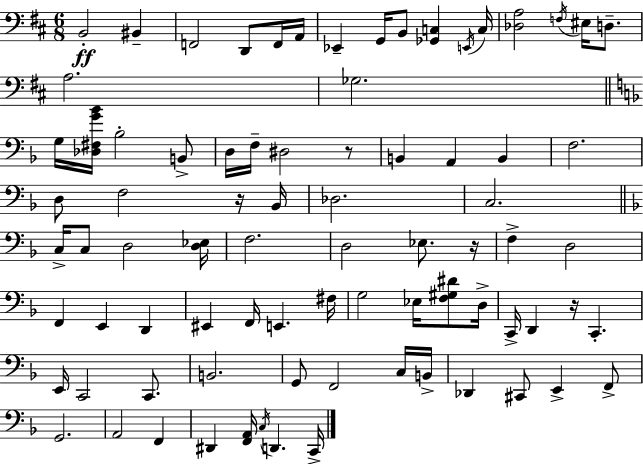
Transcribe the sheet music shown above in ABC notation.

X:1
T:
M:6/8
L:1/8
K:D clef=bass
!ff!.B,,4 !tenuto!^B,,2 | =F,,4 D,, =F,,/2 A,,/2 | !tenuto!_E,,2 G,,/2 B,, [_G,,=C,]2 {/=E,,/2} =C,/2 | [_D,A,]4 {/=F,/2} ^E,/2 !tenuto!=D,3/2 |
A,6 | _G,6 ||
K:Dm clef=bass
G,/2 [_D,^F,GB]/2 .B,4 !accent!=B,, | D,/2 !tenuto!F,/2 ^D,4 z | =B,,2 A,,2 =B,,2 | F,6 |
D, F,4 z/2 B,,/2 | _D,6 | C,6 ||
K:Dm clef=bass
!accent!C,/2 C, D,4 [D,_E,]/2 | F,6 | D,4 _E,3/2 z/2 | !accent!F,2 D,4 |
F,,2 E,,2 D,,2 | ^E,,2 F,,/2 =E,,3 ^F,/2 | G,4 _E,/2 [F,^G,^D] !accent!=D,/2 | !accent!C,,/2 D,,2 z/2 .C,,3 |
E,,/2 C,,4 C,,3/2 | =B,,6 | G,, F,,4 C,/2 !accent!=B,,/2 | _D,,2 ^C,, !accent!E,,2 !accent!F,, |
G,,6 | A,,4 F,,2 | ^D,,2 [F,,A,,]/2 {/C,/2} =D,,3 !accent!C,,/2 |]